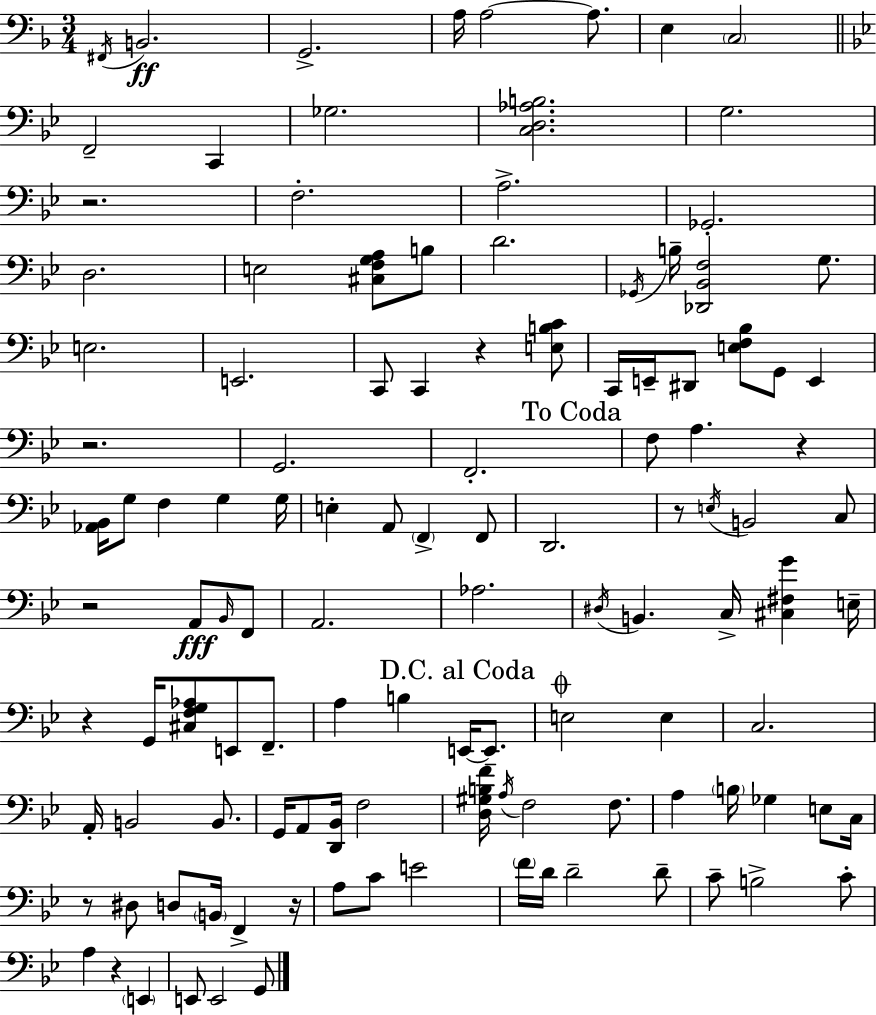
X:1
T:
M:3/4
L:1/8
K:Dm clef=bass
{/^F,,/2} !ff!=B,,6 | !accent!G,,6 | A,/2 A,4- A,3/2 | E,2 C,4 ||
K:Bb clef=bass
!tenuto!F,,4 C,,2 | _G,6 | [C,D,_A,=B,]6 | G,6 |
z6 | .F,6 | !accent!A,6 | ._G,,6 |
D,6 | =E,4 [^C,F,G,A,] =B, | D6 | {/_G,,/2} !tenuto!=B,/2 [_D,,_B,,F,]4 =G,3/2 |
=E,6 | =E,,6 | C,, C,,2 z2 [=E,=B,C] | C,,/2 !tenuto!=E,,/2 ^D,, [=E,F,B,] G,, =E,,2 |
z6 | G,,6 | .F,,6 "^To Coda"| F, A,3 z2 |
[_A,,B,,]/2 G, F,2 G,2 G,/2 | .=E,2 A,, !accent!F,,2 F,, | D,,6 | z {/=E,/2} =B,,4 C, |
z4 !fff!A,, {B,,/2} F,, | A,,6 | _A,6 | {/^D,/2} =B,,3 !accent!C,/2 [^C,^F,G]2 !tenuto!=E,/2 |
z2 G,,/2 [^C,F,G,_A,] =E,, !tenuto!F,,3/2 | A,2 =B,2 =E,,/2- !tenuto!=E,,3/2 "^D.C. al Coda"| !coda!=E,4 =E,2 | C,6 |
.A,,/2 =B,,4 =B,,3/2 | G,,/2 A,, [D,,B,,]/2 F,4 | [D,^G,=B,F]/2 {/A,/2} F,4 F,3/2 | A,2 =B,/2 _G,2 =E, C,/2 |
z ^D, =D, =B,,/2 !accent!F,,2 z/2 | A, C =E4 | F/2 D/2 !tenuto!D4 !tenuto!D | !tenuto!C !accent!=B,4 .C |
A,2 z2 =E,,2 | =E,, =E,,4 G,, |]